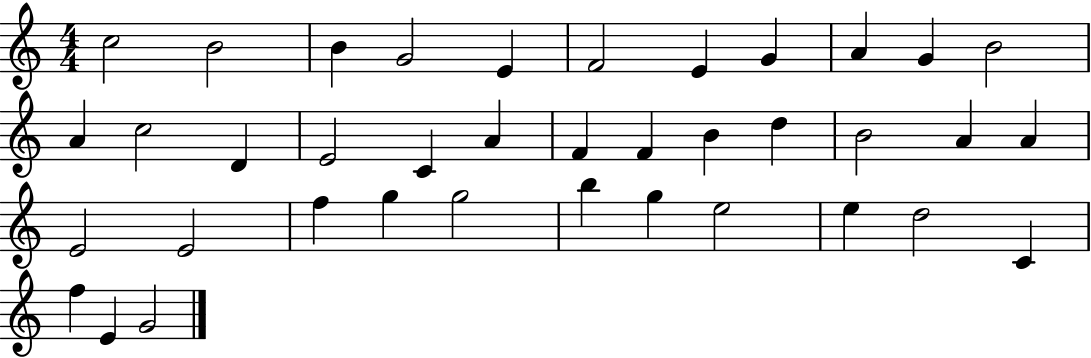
{
  \clef treble
  \numericTimeSignature
  \time 4/4
  \key c \major
  c''2 b'2 | b'4 g'2 e'4 | f'2 e'4 g'4 | a'4 g'4 b'2 | \break a'4 c''2 d'4 | e'2 c'4 a'4 | f'4 f'4 b'4 d''4 | b'2 a'4 a'4 | \break e'2 e'2 | f''4 g''4 g''2 | b''4 g''4 e''2 | e''4 d''2 c'4 | \break f''4 e'4 g'2 | \bar "|."
}